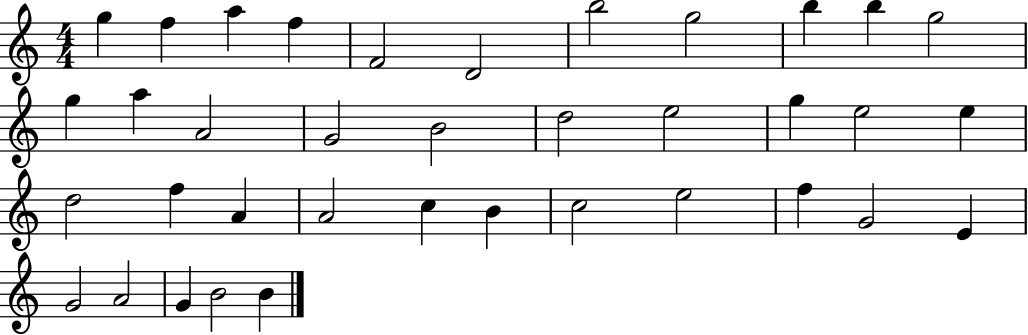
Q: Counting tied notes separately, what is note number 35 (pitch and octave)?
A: G4